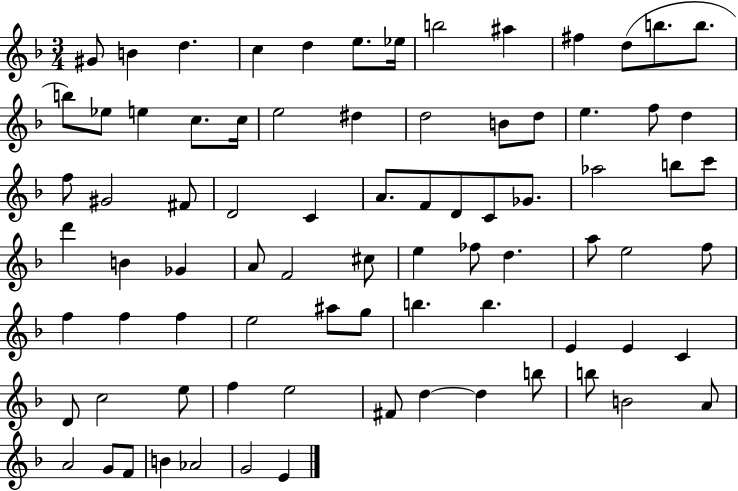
{
  \clef treble
  \numericTimeSignature
  \time 3/4
  \key f \major
  gis'8 b'4 d''4. | c''4 d''4 e''8. ees''16 | b''2 ais''4 | fis''4 d''8( b''8. b''8. | \break b''8) ees''8 e''4 c''8. c''16 | e''2 dis''4 | d''2 b'8 d''8 | e''4. f''8 d''4 | \break f''8 gis'2 fis'8 | d'2 c'4 | a'8. f'8 d'8 c'8 ges'8. | aes''2 b''8 c'''8 | \break d'''4 b'4 ges'4 | a'8 f'2 cis''8 | e''4 fes''8 d''4. | a''8 e''2 f''8 | \break f''4 f''4 f''4 | e''2 ais''8 g''8 | b''4. b''4. | e'4 e'4 c'4 | \break d'8 c''2 e''8 | f''4 e''2 | fis'8 d''4~ d''4 b''8 | b''8 b'2 a'8 | \break a'2 g'8 f'8 | b'4 aes'2 | g'2 e'4 | \bar "|."
}